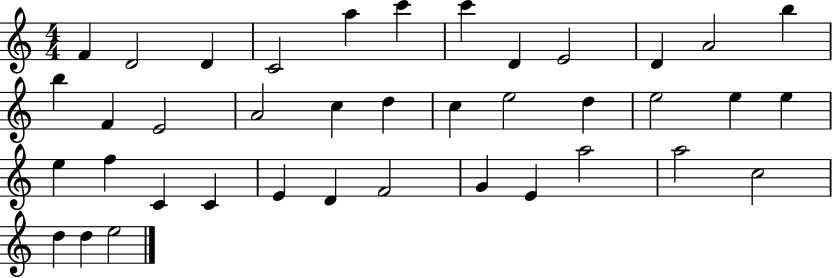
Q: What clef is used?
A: treble